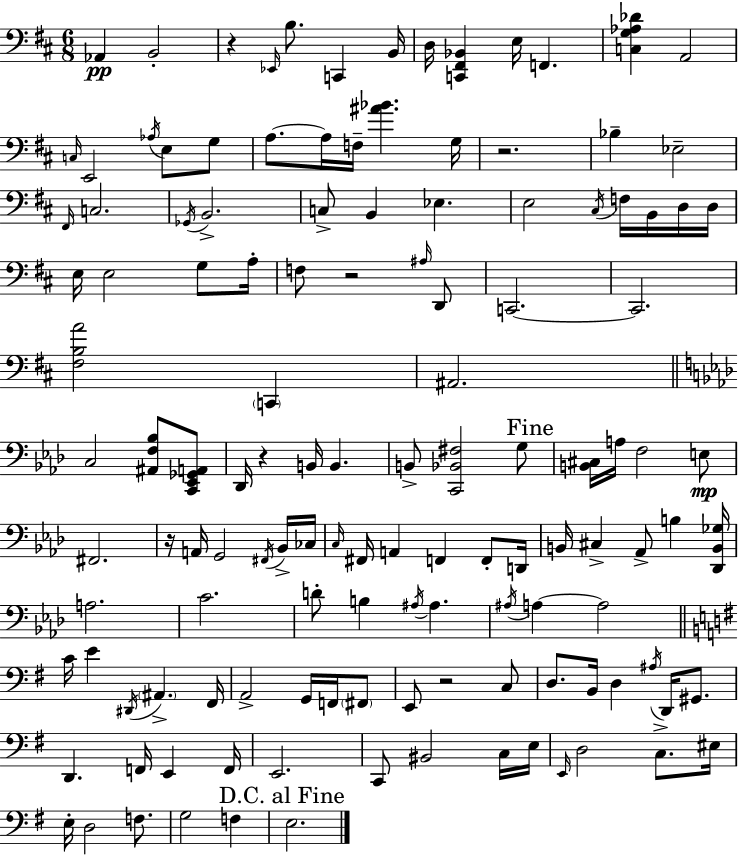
Ab2/q B2/h R/q {Eb2/s} B3/e. C2/q B2/s D3/s [C2,F#2,Bb2]/q E3/s F2/q. [C3,G3,Ab3,Db4]/q A2/h {C3/s} E2/h {Ab3/s} E3/e G3/e A3/e. A3/s F3/s [A#4,Bb4]/q. G3/s R/h. Bb3/q Eb3/h {F#2/s} C3/h. {Gb2/s} B2/h. C3/e B2/q Eb3/q. E3/h {C#3/s} F3/s B2/s D3/s D3/s E3/s E3/h G3/e A3/s F3/e R/h {A#3/s} D2/e C2/h. C2/h. [F#3,B3,A4]/h C2/q A#2/h. C3/h [A#2,F3,Bb3]/e [C2,Eb2,Gb2,A2]/e Db2/s R/q B2/s B2/q. B2/e [C2,Bb2,F#3]/h G3/e [B2,C#3]/s A3/s F3/h E3/e F#2/h. R/s A2/s G2/h {F#2/s} Bb2/s Cb3/s {C3/s} F#2/s A2/q F2/q F2/e D2/s B2/s C#3/q Ab2/e B3/q [Db2,B2,Gb3]/s A3/h. C4/h. D4/e B3/q {A#3/s} A#3/q. {A#3/s} A3/q A3/h C4/s E4/q {D#2/s} A#2/q. F#2/s A2/h G2/s F2/s F#2/e E2/e R/h C3/e D3/e. B2/s D3/q {A#3/s} D2/s G#2/e. D2/q. F2/s E2/q F2/s E2/h. C2/e B#2/h C3/s E3/s {E2/s} D3/h C3/e. E#3/s E3/s D3/h F3/e. G3/h F3/q E3/h.